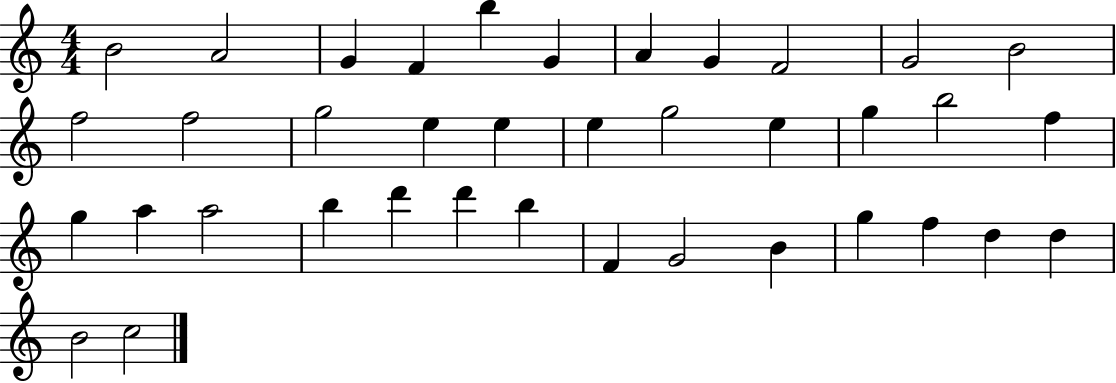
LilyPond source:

{
  \clef treble
  \numericTimeSignature
  \time 4/4
  \key c \major
  b'2 a'2 | g'4 f'4 b''4 g'4 | a'4 g'4 f'2 | g'2 b'2 | \break f''2 f''2 | g''2 e''4 e''4 | e''4 g''2 e''4 | g''4 b''2 f''4 | \break g''4 a''4 a''2 | b''4 d'''4 d'''4 b''4 | f'4 g'2 b'4 | g''4 f''4 d''4 d''4 | \break b'2 c''2 | \bar "|."
}